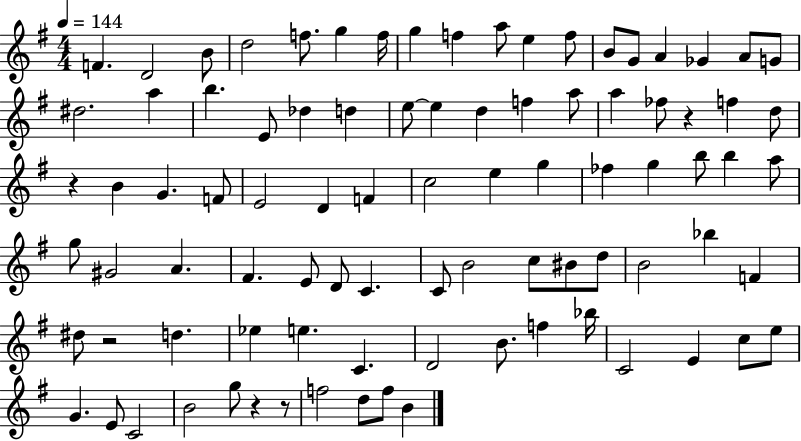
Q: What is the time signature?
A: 4/4